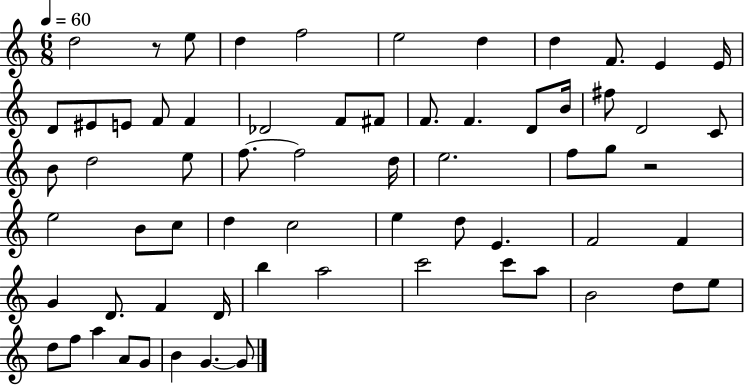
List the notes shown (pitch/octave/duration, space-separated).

D5/h R/e E5/e D5/q F5/h E5/h D5/q D5/q F4/e. E4/q E4/s D4/e E#4/e E4/e F4/e F4/q Db4/h F4/e F#4/e F4/e. F4/q. D4/e B4/s F#5/e D4/h C4/e B4/e D5/h E5/e F5/e. F5/h D5/s E5/h. F5/e G5/e R/h E5/h B4/e C5/e D5/q C5/h E5/q D5/e E4/q. F4/h F4/q G4/q D4/e. F4/q D4/s B5/q A5/h C6/h C6/e A5/e B4/h D5/e E5/e D5/e F5/e A5/q A4/e G4/e B4/q G4/q. G4/e